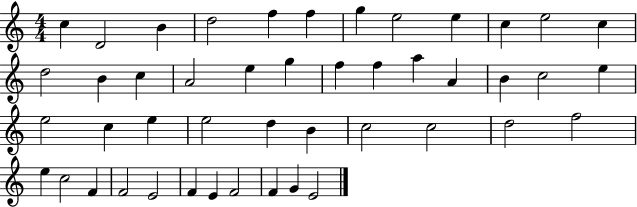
C5/q D4/h B4/q D5/h F5/q F5/q G5/q E5/h E5/q C5/q E5/h C5/q D5/h B4/q C5/q A4/h E5/q G5/q F5/q F5/q A5/q A4/q B4/q C5/h E5/q E5/h C5/q E5/q E5/h D5/q B4/q C5/h C5/h D5/h F5/h E5/q C5/h F4/q F4/h E4/h F4/q E4/q F4/h F4/q G4/q E4/h